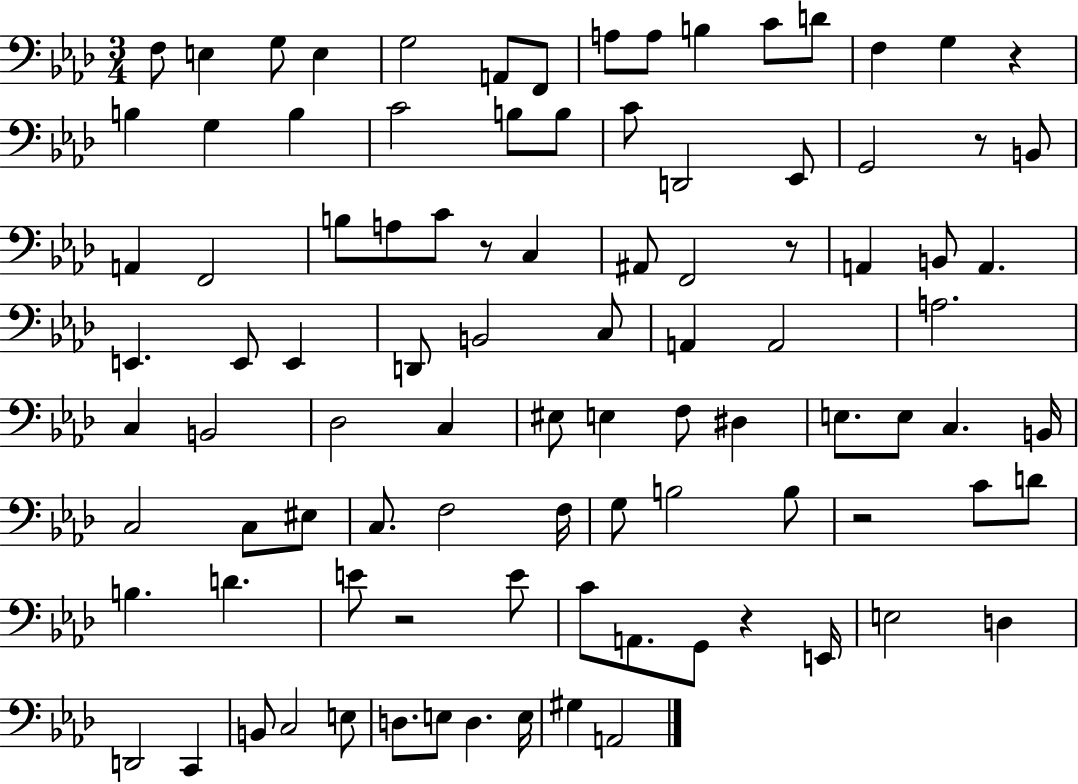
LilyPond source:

{
  \clef bass
  \numericTimeSignature
  \time 3/4
  \key aes \major
  f8 e4 g8 e4 | g2 a,8 f,8 | a8 a8 b4 c'8 d'8 | f4 g4 r4 | \break b4 g4 b4 | c'2 b8 b8 | c'8 d,2 ees,8 | g,2 r8 b,8 | \break a,4 f,2 | b8 a8 c'8 r8 c4 | ais,8 f,2 r8 | a,4 b,8 a,4. | \break e,4. e,8 e,4 | d,8 b,2 c8 | a,4 a,2 | a2. | \break c4 b,2 | des2 c4 | eis8 e4 f8 dis4 | e8. e8 c4. b,16 | \break c2 c8 eis8 | c8. f2 f16 | g8 b2 b8 | r2 c'8 d'8 | \break b4. d'4. | e'8 r2 e'8 | c'8 a,8. g,8 r4 e,16 | e2 d4 | \break d,2 c,4 | b,8 c2 e8 | d8. e8 d4. e16 | gis4 a,2 | \break \bar "|."
}